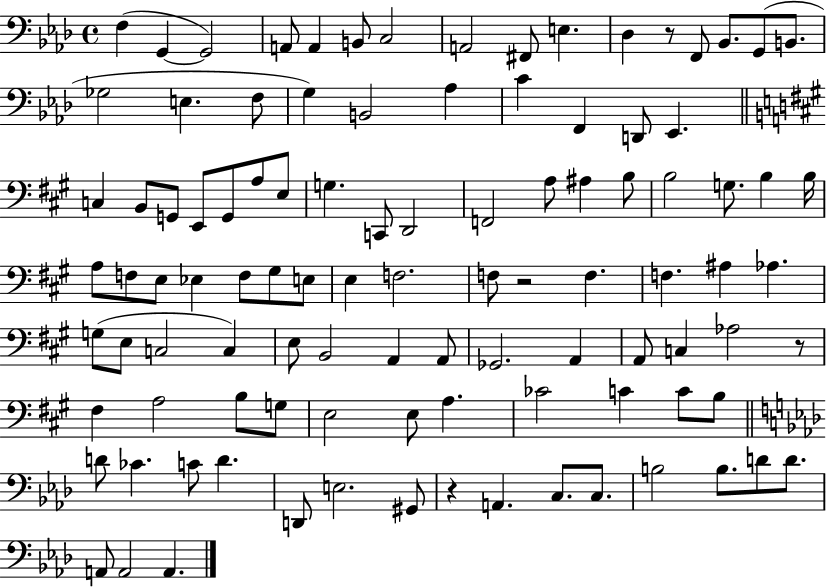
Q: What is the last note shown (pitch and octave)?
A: A2